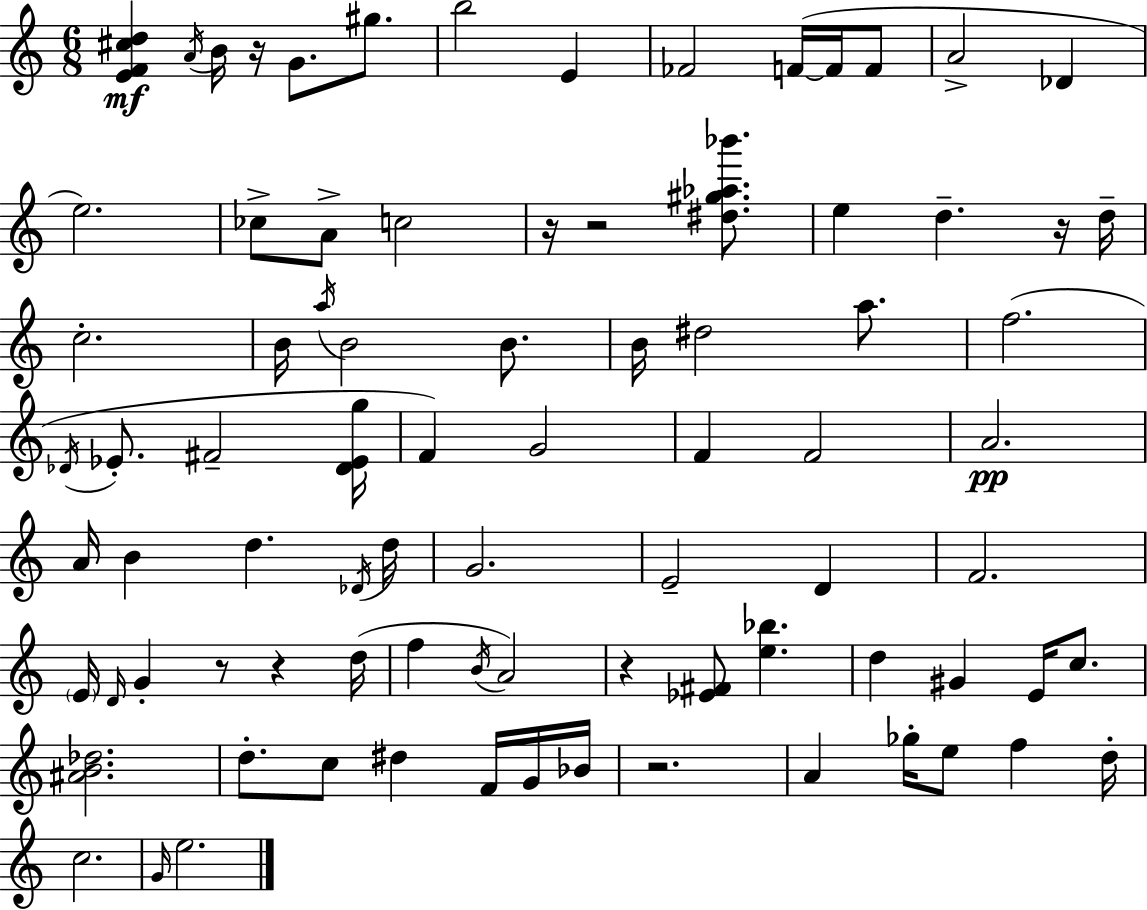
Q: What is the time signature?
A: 6/8